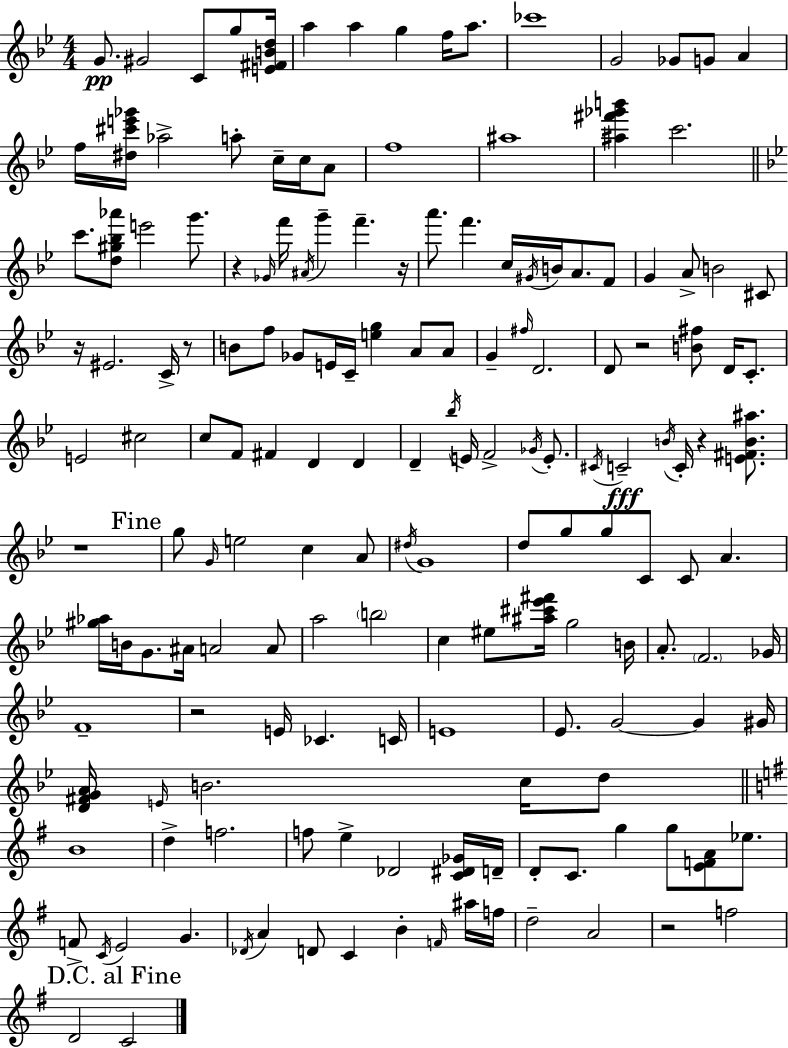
{
  \clef treble
  \numericTimeSignature
  \time 4/4
  \key bes \major
  g'8.\pp gis'2 c'8 g''8 <e' fis' b' d''>16 | a''4 a''4 g''4 f''16 a''8. | ces'''1 | g'2 ges'8 g'8 a'4 | \break f''16 <dis'' cis''' e''' ges'''>16 aes''2-> a''8-. c''16-- c''16 a'8 | f''1 | ais''1 | <ais'' fis''' ges''' b'''>4 c'''2. | \break \bar "||" \break \key g \minor c'''8. <d'' gis'' bes'' aes'''>8 e'''2 g'''8. | r4 \grace { ges'16 } f'''16 \acciaccatura { ais'16 } g'''4-- f'''4.-- r16 | a'''8. f'''4. c''16 \acciaccatura { gis'16 } b'16 a'8. f'8 | g'4 a'8-> b'2 cis'8 | \break r16 eis'2. c'16-> r8 | b'8 f''8 ges'8 e'16 c'16-- <e'' g''>4 a'8 a'8 | g'4-- \grace { fis''16 } d'2. | d'8 r2 <b' fis''>8 d'16 c'8.-. | \break e'2 cis''2 | c''8 f'8 fis'4 d'4 d'4 | d'4-- \acciaccatura { bes''16 } e'16 f'2-> \acciaccatura { ges'16 } e'8.-. | \acciaccatura { cis'16 } c'2--\fff \acciaccatura { b'16 } c'16-. r4 <e' fis' b' ais''>8. | \break r1 | \once \override Score.RehearsalMark.break-visibility = #begin-of-line-invisible \once \override Score.RehearsalMark.self-alignment-X = #RIGHT \mark "Fine" g''8 \grace { g'16 } e''2 c''4 a'8 | \acciaccatura { dis''16 } g'1 | d''8 g''8 g''8 c'8 c'8 a'4. | \break <gis'' aes''>16 b'16 g'8. ais'16 a'2 a'8 | a''2 \parenthesize b''2 | c''4 eis''8 <ais'' cis''' ees''' fis'''>16 g''2 b'16 | a'8.-. \parenthesize f'2. ges'16 | \break f'1-- | r2 e'16 ces'4. c'16 | e'1 | ees'8. g'2~ g'4 gis'16 | \break <d' fis' g' a'>16 \grace { e'16 } b'2. c''16 d''8 | \bar "||" \break \key e \minor b'1 | d''4-> f''2. | f''8 e''4-> des'2 <c' dis' ges'>16 d'16-- | d'8-. c'8. g''4 g''8 <e' f' a'>8 ees''8. | \break f'8-> \acciaccatura { c'16 } e'2 g'4. | \acciaccatura { des'16 } a'4 d'8 c'4 b'4-. \grace { f'16 } ais''16 f''16 | d''2-- a'2 | r2 f''2 | \break d'2 c'2 | \once \override Score.RehearsalMark.break-visibility = #begin-of-line-invisible \once \override Score.RehearsalMark.self-alignment-X = #RIGHT \mark "D.C. al Fine" \bar "|."
}